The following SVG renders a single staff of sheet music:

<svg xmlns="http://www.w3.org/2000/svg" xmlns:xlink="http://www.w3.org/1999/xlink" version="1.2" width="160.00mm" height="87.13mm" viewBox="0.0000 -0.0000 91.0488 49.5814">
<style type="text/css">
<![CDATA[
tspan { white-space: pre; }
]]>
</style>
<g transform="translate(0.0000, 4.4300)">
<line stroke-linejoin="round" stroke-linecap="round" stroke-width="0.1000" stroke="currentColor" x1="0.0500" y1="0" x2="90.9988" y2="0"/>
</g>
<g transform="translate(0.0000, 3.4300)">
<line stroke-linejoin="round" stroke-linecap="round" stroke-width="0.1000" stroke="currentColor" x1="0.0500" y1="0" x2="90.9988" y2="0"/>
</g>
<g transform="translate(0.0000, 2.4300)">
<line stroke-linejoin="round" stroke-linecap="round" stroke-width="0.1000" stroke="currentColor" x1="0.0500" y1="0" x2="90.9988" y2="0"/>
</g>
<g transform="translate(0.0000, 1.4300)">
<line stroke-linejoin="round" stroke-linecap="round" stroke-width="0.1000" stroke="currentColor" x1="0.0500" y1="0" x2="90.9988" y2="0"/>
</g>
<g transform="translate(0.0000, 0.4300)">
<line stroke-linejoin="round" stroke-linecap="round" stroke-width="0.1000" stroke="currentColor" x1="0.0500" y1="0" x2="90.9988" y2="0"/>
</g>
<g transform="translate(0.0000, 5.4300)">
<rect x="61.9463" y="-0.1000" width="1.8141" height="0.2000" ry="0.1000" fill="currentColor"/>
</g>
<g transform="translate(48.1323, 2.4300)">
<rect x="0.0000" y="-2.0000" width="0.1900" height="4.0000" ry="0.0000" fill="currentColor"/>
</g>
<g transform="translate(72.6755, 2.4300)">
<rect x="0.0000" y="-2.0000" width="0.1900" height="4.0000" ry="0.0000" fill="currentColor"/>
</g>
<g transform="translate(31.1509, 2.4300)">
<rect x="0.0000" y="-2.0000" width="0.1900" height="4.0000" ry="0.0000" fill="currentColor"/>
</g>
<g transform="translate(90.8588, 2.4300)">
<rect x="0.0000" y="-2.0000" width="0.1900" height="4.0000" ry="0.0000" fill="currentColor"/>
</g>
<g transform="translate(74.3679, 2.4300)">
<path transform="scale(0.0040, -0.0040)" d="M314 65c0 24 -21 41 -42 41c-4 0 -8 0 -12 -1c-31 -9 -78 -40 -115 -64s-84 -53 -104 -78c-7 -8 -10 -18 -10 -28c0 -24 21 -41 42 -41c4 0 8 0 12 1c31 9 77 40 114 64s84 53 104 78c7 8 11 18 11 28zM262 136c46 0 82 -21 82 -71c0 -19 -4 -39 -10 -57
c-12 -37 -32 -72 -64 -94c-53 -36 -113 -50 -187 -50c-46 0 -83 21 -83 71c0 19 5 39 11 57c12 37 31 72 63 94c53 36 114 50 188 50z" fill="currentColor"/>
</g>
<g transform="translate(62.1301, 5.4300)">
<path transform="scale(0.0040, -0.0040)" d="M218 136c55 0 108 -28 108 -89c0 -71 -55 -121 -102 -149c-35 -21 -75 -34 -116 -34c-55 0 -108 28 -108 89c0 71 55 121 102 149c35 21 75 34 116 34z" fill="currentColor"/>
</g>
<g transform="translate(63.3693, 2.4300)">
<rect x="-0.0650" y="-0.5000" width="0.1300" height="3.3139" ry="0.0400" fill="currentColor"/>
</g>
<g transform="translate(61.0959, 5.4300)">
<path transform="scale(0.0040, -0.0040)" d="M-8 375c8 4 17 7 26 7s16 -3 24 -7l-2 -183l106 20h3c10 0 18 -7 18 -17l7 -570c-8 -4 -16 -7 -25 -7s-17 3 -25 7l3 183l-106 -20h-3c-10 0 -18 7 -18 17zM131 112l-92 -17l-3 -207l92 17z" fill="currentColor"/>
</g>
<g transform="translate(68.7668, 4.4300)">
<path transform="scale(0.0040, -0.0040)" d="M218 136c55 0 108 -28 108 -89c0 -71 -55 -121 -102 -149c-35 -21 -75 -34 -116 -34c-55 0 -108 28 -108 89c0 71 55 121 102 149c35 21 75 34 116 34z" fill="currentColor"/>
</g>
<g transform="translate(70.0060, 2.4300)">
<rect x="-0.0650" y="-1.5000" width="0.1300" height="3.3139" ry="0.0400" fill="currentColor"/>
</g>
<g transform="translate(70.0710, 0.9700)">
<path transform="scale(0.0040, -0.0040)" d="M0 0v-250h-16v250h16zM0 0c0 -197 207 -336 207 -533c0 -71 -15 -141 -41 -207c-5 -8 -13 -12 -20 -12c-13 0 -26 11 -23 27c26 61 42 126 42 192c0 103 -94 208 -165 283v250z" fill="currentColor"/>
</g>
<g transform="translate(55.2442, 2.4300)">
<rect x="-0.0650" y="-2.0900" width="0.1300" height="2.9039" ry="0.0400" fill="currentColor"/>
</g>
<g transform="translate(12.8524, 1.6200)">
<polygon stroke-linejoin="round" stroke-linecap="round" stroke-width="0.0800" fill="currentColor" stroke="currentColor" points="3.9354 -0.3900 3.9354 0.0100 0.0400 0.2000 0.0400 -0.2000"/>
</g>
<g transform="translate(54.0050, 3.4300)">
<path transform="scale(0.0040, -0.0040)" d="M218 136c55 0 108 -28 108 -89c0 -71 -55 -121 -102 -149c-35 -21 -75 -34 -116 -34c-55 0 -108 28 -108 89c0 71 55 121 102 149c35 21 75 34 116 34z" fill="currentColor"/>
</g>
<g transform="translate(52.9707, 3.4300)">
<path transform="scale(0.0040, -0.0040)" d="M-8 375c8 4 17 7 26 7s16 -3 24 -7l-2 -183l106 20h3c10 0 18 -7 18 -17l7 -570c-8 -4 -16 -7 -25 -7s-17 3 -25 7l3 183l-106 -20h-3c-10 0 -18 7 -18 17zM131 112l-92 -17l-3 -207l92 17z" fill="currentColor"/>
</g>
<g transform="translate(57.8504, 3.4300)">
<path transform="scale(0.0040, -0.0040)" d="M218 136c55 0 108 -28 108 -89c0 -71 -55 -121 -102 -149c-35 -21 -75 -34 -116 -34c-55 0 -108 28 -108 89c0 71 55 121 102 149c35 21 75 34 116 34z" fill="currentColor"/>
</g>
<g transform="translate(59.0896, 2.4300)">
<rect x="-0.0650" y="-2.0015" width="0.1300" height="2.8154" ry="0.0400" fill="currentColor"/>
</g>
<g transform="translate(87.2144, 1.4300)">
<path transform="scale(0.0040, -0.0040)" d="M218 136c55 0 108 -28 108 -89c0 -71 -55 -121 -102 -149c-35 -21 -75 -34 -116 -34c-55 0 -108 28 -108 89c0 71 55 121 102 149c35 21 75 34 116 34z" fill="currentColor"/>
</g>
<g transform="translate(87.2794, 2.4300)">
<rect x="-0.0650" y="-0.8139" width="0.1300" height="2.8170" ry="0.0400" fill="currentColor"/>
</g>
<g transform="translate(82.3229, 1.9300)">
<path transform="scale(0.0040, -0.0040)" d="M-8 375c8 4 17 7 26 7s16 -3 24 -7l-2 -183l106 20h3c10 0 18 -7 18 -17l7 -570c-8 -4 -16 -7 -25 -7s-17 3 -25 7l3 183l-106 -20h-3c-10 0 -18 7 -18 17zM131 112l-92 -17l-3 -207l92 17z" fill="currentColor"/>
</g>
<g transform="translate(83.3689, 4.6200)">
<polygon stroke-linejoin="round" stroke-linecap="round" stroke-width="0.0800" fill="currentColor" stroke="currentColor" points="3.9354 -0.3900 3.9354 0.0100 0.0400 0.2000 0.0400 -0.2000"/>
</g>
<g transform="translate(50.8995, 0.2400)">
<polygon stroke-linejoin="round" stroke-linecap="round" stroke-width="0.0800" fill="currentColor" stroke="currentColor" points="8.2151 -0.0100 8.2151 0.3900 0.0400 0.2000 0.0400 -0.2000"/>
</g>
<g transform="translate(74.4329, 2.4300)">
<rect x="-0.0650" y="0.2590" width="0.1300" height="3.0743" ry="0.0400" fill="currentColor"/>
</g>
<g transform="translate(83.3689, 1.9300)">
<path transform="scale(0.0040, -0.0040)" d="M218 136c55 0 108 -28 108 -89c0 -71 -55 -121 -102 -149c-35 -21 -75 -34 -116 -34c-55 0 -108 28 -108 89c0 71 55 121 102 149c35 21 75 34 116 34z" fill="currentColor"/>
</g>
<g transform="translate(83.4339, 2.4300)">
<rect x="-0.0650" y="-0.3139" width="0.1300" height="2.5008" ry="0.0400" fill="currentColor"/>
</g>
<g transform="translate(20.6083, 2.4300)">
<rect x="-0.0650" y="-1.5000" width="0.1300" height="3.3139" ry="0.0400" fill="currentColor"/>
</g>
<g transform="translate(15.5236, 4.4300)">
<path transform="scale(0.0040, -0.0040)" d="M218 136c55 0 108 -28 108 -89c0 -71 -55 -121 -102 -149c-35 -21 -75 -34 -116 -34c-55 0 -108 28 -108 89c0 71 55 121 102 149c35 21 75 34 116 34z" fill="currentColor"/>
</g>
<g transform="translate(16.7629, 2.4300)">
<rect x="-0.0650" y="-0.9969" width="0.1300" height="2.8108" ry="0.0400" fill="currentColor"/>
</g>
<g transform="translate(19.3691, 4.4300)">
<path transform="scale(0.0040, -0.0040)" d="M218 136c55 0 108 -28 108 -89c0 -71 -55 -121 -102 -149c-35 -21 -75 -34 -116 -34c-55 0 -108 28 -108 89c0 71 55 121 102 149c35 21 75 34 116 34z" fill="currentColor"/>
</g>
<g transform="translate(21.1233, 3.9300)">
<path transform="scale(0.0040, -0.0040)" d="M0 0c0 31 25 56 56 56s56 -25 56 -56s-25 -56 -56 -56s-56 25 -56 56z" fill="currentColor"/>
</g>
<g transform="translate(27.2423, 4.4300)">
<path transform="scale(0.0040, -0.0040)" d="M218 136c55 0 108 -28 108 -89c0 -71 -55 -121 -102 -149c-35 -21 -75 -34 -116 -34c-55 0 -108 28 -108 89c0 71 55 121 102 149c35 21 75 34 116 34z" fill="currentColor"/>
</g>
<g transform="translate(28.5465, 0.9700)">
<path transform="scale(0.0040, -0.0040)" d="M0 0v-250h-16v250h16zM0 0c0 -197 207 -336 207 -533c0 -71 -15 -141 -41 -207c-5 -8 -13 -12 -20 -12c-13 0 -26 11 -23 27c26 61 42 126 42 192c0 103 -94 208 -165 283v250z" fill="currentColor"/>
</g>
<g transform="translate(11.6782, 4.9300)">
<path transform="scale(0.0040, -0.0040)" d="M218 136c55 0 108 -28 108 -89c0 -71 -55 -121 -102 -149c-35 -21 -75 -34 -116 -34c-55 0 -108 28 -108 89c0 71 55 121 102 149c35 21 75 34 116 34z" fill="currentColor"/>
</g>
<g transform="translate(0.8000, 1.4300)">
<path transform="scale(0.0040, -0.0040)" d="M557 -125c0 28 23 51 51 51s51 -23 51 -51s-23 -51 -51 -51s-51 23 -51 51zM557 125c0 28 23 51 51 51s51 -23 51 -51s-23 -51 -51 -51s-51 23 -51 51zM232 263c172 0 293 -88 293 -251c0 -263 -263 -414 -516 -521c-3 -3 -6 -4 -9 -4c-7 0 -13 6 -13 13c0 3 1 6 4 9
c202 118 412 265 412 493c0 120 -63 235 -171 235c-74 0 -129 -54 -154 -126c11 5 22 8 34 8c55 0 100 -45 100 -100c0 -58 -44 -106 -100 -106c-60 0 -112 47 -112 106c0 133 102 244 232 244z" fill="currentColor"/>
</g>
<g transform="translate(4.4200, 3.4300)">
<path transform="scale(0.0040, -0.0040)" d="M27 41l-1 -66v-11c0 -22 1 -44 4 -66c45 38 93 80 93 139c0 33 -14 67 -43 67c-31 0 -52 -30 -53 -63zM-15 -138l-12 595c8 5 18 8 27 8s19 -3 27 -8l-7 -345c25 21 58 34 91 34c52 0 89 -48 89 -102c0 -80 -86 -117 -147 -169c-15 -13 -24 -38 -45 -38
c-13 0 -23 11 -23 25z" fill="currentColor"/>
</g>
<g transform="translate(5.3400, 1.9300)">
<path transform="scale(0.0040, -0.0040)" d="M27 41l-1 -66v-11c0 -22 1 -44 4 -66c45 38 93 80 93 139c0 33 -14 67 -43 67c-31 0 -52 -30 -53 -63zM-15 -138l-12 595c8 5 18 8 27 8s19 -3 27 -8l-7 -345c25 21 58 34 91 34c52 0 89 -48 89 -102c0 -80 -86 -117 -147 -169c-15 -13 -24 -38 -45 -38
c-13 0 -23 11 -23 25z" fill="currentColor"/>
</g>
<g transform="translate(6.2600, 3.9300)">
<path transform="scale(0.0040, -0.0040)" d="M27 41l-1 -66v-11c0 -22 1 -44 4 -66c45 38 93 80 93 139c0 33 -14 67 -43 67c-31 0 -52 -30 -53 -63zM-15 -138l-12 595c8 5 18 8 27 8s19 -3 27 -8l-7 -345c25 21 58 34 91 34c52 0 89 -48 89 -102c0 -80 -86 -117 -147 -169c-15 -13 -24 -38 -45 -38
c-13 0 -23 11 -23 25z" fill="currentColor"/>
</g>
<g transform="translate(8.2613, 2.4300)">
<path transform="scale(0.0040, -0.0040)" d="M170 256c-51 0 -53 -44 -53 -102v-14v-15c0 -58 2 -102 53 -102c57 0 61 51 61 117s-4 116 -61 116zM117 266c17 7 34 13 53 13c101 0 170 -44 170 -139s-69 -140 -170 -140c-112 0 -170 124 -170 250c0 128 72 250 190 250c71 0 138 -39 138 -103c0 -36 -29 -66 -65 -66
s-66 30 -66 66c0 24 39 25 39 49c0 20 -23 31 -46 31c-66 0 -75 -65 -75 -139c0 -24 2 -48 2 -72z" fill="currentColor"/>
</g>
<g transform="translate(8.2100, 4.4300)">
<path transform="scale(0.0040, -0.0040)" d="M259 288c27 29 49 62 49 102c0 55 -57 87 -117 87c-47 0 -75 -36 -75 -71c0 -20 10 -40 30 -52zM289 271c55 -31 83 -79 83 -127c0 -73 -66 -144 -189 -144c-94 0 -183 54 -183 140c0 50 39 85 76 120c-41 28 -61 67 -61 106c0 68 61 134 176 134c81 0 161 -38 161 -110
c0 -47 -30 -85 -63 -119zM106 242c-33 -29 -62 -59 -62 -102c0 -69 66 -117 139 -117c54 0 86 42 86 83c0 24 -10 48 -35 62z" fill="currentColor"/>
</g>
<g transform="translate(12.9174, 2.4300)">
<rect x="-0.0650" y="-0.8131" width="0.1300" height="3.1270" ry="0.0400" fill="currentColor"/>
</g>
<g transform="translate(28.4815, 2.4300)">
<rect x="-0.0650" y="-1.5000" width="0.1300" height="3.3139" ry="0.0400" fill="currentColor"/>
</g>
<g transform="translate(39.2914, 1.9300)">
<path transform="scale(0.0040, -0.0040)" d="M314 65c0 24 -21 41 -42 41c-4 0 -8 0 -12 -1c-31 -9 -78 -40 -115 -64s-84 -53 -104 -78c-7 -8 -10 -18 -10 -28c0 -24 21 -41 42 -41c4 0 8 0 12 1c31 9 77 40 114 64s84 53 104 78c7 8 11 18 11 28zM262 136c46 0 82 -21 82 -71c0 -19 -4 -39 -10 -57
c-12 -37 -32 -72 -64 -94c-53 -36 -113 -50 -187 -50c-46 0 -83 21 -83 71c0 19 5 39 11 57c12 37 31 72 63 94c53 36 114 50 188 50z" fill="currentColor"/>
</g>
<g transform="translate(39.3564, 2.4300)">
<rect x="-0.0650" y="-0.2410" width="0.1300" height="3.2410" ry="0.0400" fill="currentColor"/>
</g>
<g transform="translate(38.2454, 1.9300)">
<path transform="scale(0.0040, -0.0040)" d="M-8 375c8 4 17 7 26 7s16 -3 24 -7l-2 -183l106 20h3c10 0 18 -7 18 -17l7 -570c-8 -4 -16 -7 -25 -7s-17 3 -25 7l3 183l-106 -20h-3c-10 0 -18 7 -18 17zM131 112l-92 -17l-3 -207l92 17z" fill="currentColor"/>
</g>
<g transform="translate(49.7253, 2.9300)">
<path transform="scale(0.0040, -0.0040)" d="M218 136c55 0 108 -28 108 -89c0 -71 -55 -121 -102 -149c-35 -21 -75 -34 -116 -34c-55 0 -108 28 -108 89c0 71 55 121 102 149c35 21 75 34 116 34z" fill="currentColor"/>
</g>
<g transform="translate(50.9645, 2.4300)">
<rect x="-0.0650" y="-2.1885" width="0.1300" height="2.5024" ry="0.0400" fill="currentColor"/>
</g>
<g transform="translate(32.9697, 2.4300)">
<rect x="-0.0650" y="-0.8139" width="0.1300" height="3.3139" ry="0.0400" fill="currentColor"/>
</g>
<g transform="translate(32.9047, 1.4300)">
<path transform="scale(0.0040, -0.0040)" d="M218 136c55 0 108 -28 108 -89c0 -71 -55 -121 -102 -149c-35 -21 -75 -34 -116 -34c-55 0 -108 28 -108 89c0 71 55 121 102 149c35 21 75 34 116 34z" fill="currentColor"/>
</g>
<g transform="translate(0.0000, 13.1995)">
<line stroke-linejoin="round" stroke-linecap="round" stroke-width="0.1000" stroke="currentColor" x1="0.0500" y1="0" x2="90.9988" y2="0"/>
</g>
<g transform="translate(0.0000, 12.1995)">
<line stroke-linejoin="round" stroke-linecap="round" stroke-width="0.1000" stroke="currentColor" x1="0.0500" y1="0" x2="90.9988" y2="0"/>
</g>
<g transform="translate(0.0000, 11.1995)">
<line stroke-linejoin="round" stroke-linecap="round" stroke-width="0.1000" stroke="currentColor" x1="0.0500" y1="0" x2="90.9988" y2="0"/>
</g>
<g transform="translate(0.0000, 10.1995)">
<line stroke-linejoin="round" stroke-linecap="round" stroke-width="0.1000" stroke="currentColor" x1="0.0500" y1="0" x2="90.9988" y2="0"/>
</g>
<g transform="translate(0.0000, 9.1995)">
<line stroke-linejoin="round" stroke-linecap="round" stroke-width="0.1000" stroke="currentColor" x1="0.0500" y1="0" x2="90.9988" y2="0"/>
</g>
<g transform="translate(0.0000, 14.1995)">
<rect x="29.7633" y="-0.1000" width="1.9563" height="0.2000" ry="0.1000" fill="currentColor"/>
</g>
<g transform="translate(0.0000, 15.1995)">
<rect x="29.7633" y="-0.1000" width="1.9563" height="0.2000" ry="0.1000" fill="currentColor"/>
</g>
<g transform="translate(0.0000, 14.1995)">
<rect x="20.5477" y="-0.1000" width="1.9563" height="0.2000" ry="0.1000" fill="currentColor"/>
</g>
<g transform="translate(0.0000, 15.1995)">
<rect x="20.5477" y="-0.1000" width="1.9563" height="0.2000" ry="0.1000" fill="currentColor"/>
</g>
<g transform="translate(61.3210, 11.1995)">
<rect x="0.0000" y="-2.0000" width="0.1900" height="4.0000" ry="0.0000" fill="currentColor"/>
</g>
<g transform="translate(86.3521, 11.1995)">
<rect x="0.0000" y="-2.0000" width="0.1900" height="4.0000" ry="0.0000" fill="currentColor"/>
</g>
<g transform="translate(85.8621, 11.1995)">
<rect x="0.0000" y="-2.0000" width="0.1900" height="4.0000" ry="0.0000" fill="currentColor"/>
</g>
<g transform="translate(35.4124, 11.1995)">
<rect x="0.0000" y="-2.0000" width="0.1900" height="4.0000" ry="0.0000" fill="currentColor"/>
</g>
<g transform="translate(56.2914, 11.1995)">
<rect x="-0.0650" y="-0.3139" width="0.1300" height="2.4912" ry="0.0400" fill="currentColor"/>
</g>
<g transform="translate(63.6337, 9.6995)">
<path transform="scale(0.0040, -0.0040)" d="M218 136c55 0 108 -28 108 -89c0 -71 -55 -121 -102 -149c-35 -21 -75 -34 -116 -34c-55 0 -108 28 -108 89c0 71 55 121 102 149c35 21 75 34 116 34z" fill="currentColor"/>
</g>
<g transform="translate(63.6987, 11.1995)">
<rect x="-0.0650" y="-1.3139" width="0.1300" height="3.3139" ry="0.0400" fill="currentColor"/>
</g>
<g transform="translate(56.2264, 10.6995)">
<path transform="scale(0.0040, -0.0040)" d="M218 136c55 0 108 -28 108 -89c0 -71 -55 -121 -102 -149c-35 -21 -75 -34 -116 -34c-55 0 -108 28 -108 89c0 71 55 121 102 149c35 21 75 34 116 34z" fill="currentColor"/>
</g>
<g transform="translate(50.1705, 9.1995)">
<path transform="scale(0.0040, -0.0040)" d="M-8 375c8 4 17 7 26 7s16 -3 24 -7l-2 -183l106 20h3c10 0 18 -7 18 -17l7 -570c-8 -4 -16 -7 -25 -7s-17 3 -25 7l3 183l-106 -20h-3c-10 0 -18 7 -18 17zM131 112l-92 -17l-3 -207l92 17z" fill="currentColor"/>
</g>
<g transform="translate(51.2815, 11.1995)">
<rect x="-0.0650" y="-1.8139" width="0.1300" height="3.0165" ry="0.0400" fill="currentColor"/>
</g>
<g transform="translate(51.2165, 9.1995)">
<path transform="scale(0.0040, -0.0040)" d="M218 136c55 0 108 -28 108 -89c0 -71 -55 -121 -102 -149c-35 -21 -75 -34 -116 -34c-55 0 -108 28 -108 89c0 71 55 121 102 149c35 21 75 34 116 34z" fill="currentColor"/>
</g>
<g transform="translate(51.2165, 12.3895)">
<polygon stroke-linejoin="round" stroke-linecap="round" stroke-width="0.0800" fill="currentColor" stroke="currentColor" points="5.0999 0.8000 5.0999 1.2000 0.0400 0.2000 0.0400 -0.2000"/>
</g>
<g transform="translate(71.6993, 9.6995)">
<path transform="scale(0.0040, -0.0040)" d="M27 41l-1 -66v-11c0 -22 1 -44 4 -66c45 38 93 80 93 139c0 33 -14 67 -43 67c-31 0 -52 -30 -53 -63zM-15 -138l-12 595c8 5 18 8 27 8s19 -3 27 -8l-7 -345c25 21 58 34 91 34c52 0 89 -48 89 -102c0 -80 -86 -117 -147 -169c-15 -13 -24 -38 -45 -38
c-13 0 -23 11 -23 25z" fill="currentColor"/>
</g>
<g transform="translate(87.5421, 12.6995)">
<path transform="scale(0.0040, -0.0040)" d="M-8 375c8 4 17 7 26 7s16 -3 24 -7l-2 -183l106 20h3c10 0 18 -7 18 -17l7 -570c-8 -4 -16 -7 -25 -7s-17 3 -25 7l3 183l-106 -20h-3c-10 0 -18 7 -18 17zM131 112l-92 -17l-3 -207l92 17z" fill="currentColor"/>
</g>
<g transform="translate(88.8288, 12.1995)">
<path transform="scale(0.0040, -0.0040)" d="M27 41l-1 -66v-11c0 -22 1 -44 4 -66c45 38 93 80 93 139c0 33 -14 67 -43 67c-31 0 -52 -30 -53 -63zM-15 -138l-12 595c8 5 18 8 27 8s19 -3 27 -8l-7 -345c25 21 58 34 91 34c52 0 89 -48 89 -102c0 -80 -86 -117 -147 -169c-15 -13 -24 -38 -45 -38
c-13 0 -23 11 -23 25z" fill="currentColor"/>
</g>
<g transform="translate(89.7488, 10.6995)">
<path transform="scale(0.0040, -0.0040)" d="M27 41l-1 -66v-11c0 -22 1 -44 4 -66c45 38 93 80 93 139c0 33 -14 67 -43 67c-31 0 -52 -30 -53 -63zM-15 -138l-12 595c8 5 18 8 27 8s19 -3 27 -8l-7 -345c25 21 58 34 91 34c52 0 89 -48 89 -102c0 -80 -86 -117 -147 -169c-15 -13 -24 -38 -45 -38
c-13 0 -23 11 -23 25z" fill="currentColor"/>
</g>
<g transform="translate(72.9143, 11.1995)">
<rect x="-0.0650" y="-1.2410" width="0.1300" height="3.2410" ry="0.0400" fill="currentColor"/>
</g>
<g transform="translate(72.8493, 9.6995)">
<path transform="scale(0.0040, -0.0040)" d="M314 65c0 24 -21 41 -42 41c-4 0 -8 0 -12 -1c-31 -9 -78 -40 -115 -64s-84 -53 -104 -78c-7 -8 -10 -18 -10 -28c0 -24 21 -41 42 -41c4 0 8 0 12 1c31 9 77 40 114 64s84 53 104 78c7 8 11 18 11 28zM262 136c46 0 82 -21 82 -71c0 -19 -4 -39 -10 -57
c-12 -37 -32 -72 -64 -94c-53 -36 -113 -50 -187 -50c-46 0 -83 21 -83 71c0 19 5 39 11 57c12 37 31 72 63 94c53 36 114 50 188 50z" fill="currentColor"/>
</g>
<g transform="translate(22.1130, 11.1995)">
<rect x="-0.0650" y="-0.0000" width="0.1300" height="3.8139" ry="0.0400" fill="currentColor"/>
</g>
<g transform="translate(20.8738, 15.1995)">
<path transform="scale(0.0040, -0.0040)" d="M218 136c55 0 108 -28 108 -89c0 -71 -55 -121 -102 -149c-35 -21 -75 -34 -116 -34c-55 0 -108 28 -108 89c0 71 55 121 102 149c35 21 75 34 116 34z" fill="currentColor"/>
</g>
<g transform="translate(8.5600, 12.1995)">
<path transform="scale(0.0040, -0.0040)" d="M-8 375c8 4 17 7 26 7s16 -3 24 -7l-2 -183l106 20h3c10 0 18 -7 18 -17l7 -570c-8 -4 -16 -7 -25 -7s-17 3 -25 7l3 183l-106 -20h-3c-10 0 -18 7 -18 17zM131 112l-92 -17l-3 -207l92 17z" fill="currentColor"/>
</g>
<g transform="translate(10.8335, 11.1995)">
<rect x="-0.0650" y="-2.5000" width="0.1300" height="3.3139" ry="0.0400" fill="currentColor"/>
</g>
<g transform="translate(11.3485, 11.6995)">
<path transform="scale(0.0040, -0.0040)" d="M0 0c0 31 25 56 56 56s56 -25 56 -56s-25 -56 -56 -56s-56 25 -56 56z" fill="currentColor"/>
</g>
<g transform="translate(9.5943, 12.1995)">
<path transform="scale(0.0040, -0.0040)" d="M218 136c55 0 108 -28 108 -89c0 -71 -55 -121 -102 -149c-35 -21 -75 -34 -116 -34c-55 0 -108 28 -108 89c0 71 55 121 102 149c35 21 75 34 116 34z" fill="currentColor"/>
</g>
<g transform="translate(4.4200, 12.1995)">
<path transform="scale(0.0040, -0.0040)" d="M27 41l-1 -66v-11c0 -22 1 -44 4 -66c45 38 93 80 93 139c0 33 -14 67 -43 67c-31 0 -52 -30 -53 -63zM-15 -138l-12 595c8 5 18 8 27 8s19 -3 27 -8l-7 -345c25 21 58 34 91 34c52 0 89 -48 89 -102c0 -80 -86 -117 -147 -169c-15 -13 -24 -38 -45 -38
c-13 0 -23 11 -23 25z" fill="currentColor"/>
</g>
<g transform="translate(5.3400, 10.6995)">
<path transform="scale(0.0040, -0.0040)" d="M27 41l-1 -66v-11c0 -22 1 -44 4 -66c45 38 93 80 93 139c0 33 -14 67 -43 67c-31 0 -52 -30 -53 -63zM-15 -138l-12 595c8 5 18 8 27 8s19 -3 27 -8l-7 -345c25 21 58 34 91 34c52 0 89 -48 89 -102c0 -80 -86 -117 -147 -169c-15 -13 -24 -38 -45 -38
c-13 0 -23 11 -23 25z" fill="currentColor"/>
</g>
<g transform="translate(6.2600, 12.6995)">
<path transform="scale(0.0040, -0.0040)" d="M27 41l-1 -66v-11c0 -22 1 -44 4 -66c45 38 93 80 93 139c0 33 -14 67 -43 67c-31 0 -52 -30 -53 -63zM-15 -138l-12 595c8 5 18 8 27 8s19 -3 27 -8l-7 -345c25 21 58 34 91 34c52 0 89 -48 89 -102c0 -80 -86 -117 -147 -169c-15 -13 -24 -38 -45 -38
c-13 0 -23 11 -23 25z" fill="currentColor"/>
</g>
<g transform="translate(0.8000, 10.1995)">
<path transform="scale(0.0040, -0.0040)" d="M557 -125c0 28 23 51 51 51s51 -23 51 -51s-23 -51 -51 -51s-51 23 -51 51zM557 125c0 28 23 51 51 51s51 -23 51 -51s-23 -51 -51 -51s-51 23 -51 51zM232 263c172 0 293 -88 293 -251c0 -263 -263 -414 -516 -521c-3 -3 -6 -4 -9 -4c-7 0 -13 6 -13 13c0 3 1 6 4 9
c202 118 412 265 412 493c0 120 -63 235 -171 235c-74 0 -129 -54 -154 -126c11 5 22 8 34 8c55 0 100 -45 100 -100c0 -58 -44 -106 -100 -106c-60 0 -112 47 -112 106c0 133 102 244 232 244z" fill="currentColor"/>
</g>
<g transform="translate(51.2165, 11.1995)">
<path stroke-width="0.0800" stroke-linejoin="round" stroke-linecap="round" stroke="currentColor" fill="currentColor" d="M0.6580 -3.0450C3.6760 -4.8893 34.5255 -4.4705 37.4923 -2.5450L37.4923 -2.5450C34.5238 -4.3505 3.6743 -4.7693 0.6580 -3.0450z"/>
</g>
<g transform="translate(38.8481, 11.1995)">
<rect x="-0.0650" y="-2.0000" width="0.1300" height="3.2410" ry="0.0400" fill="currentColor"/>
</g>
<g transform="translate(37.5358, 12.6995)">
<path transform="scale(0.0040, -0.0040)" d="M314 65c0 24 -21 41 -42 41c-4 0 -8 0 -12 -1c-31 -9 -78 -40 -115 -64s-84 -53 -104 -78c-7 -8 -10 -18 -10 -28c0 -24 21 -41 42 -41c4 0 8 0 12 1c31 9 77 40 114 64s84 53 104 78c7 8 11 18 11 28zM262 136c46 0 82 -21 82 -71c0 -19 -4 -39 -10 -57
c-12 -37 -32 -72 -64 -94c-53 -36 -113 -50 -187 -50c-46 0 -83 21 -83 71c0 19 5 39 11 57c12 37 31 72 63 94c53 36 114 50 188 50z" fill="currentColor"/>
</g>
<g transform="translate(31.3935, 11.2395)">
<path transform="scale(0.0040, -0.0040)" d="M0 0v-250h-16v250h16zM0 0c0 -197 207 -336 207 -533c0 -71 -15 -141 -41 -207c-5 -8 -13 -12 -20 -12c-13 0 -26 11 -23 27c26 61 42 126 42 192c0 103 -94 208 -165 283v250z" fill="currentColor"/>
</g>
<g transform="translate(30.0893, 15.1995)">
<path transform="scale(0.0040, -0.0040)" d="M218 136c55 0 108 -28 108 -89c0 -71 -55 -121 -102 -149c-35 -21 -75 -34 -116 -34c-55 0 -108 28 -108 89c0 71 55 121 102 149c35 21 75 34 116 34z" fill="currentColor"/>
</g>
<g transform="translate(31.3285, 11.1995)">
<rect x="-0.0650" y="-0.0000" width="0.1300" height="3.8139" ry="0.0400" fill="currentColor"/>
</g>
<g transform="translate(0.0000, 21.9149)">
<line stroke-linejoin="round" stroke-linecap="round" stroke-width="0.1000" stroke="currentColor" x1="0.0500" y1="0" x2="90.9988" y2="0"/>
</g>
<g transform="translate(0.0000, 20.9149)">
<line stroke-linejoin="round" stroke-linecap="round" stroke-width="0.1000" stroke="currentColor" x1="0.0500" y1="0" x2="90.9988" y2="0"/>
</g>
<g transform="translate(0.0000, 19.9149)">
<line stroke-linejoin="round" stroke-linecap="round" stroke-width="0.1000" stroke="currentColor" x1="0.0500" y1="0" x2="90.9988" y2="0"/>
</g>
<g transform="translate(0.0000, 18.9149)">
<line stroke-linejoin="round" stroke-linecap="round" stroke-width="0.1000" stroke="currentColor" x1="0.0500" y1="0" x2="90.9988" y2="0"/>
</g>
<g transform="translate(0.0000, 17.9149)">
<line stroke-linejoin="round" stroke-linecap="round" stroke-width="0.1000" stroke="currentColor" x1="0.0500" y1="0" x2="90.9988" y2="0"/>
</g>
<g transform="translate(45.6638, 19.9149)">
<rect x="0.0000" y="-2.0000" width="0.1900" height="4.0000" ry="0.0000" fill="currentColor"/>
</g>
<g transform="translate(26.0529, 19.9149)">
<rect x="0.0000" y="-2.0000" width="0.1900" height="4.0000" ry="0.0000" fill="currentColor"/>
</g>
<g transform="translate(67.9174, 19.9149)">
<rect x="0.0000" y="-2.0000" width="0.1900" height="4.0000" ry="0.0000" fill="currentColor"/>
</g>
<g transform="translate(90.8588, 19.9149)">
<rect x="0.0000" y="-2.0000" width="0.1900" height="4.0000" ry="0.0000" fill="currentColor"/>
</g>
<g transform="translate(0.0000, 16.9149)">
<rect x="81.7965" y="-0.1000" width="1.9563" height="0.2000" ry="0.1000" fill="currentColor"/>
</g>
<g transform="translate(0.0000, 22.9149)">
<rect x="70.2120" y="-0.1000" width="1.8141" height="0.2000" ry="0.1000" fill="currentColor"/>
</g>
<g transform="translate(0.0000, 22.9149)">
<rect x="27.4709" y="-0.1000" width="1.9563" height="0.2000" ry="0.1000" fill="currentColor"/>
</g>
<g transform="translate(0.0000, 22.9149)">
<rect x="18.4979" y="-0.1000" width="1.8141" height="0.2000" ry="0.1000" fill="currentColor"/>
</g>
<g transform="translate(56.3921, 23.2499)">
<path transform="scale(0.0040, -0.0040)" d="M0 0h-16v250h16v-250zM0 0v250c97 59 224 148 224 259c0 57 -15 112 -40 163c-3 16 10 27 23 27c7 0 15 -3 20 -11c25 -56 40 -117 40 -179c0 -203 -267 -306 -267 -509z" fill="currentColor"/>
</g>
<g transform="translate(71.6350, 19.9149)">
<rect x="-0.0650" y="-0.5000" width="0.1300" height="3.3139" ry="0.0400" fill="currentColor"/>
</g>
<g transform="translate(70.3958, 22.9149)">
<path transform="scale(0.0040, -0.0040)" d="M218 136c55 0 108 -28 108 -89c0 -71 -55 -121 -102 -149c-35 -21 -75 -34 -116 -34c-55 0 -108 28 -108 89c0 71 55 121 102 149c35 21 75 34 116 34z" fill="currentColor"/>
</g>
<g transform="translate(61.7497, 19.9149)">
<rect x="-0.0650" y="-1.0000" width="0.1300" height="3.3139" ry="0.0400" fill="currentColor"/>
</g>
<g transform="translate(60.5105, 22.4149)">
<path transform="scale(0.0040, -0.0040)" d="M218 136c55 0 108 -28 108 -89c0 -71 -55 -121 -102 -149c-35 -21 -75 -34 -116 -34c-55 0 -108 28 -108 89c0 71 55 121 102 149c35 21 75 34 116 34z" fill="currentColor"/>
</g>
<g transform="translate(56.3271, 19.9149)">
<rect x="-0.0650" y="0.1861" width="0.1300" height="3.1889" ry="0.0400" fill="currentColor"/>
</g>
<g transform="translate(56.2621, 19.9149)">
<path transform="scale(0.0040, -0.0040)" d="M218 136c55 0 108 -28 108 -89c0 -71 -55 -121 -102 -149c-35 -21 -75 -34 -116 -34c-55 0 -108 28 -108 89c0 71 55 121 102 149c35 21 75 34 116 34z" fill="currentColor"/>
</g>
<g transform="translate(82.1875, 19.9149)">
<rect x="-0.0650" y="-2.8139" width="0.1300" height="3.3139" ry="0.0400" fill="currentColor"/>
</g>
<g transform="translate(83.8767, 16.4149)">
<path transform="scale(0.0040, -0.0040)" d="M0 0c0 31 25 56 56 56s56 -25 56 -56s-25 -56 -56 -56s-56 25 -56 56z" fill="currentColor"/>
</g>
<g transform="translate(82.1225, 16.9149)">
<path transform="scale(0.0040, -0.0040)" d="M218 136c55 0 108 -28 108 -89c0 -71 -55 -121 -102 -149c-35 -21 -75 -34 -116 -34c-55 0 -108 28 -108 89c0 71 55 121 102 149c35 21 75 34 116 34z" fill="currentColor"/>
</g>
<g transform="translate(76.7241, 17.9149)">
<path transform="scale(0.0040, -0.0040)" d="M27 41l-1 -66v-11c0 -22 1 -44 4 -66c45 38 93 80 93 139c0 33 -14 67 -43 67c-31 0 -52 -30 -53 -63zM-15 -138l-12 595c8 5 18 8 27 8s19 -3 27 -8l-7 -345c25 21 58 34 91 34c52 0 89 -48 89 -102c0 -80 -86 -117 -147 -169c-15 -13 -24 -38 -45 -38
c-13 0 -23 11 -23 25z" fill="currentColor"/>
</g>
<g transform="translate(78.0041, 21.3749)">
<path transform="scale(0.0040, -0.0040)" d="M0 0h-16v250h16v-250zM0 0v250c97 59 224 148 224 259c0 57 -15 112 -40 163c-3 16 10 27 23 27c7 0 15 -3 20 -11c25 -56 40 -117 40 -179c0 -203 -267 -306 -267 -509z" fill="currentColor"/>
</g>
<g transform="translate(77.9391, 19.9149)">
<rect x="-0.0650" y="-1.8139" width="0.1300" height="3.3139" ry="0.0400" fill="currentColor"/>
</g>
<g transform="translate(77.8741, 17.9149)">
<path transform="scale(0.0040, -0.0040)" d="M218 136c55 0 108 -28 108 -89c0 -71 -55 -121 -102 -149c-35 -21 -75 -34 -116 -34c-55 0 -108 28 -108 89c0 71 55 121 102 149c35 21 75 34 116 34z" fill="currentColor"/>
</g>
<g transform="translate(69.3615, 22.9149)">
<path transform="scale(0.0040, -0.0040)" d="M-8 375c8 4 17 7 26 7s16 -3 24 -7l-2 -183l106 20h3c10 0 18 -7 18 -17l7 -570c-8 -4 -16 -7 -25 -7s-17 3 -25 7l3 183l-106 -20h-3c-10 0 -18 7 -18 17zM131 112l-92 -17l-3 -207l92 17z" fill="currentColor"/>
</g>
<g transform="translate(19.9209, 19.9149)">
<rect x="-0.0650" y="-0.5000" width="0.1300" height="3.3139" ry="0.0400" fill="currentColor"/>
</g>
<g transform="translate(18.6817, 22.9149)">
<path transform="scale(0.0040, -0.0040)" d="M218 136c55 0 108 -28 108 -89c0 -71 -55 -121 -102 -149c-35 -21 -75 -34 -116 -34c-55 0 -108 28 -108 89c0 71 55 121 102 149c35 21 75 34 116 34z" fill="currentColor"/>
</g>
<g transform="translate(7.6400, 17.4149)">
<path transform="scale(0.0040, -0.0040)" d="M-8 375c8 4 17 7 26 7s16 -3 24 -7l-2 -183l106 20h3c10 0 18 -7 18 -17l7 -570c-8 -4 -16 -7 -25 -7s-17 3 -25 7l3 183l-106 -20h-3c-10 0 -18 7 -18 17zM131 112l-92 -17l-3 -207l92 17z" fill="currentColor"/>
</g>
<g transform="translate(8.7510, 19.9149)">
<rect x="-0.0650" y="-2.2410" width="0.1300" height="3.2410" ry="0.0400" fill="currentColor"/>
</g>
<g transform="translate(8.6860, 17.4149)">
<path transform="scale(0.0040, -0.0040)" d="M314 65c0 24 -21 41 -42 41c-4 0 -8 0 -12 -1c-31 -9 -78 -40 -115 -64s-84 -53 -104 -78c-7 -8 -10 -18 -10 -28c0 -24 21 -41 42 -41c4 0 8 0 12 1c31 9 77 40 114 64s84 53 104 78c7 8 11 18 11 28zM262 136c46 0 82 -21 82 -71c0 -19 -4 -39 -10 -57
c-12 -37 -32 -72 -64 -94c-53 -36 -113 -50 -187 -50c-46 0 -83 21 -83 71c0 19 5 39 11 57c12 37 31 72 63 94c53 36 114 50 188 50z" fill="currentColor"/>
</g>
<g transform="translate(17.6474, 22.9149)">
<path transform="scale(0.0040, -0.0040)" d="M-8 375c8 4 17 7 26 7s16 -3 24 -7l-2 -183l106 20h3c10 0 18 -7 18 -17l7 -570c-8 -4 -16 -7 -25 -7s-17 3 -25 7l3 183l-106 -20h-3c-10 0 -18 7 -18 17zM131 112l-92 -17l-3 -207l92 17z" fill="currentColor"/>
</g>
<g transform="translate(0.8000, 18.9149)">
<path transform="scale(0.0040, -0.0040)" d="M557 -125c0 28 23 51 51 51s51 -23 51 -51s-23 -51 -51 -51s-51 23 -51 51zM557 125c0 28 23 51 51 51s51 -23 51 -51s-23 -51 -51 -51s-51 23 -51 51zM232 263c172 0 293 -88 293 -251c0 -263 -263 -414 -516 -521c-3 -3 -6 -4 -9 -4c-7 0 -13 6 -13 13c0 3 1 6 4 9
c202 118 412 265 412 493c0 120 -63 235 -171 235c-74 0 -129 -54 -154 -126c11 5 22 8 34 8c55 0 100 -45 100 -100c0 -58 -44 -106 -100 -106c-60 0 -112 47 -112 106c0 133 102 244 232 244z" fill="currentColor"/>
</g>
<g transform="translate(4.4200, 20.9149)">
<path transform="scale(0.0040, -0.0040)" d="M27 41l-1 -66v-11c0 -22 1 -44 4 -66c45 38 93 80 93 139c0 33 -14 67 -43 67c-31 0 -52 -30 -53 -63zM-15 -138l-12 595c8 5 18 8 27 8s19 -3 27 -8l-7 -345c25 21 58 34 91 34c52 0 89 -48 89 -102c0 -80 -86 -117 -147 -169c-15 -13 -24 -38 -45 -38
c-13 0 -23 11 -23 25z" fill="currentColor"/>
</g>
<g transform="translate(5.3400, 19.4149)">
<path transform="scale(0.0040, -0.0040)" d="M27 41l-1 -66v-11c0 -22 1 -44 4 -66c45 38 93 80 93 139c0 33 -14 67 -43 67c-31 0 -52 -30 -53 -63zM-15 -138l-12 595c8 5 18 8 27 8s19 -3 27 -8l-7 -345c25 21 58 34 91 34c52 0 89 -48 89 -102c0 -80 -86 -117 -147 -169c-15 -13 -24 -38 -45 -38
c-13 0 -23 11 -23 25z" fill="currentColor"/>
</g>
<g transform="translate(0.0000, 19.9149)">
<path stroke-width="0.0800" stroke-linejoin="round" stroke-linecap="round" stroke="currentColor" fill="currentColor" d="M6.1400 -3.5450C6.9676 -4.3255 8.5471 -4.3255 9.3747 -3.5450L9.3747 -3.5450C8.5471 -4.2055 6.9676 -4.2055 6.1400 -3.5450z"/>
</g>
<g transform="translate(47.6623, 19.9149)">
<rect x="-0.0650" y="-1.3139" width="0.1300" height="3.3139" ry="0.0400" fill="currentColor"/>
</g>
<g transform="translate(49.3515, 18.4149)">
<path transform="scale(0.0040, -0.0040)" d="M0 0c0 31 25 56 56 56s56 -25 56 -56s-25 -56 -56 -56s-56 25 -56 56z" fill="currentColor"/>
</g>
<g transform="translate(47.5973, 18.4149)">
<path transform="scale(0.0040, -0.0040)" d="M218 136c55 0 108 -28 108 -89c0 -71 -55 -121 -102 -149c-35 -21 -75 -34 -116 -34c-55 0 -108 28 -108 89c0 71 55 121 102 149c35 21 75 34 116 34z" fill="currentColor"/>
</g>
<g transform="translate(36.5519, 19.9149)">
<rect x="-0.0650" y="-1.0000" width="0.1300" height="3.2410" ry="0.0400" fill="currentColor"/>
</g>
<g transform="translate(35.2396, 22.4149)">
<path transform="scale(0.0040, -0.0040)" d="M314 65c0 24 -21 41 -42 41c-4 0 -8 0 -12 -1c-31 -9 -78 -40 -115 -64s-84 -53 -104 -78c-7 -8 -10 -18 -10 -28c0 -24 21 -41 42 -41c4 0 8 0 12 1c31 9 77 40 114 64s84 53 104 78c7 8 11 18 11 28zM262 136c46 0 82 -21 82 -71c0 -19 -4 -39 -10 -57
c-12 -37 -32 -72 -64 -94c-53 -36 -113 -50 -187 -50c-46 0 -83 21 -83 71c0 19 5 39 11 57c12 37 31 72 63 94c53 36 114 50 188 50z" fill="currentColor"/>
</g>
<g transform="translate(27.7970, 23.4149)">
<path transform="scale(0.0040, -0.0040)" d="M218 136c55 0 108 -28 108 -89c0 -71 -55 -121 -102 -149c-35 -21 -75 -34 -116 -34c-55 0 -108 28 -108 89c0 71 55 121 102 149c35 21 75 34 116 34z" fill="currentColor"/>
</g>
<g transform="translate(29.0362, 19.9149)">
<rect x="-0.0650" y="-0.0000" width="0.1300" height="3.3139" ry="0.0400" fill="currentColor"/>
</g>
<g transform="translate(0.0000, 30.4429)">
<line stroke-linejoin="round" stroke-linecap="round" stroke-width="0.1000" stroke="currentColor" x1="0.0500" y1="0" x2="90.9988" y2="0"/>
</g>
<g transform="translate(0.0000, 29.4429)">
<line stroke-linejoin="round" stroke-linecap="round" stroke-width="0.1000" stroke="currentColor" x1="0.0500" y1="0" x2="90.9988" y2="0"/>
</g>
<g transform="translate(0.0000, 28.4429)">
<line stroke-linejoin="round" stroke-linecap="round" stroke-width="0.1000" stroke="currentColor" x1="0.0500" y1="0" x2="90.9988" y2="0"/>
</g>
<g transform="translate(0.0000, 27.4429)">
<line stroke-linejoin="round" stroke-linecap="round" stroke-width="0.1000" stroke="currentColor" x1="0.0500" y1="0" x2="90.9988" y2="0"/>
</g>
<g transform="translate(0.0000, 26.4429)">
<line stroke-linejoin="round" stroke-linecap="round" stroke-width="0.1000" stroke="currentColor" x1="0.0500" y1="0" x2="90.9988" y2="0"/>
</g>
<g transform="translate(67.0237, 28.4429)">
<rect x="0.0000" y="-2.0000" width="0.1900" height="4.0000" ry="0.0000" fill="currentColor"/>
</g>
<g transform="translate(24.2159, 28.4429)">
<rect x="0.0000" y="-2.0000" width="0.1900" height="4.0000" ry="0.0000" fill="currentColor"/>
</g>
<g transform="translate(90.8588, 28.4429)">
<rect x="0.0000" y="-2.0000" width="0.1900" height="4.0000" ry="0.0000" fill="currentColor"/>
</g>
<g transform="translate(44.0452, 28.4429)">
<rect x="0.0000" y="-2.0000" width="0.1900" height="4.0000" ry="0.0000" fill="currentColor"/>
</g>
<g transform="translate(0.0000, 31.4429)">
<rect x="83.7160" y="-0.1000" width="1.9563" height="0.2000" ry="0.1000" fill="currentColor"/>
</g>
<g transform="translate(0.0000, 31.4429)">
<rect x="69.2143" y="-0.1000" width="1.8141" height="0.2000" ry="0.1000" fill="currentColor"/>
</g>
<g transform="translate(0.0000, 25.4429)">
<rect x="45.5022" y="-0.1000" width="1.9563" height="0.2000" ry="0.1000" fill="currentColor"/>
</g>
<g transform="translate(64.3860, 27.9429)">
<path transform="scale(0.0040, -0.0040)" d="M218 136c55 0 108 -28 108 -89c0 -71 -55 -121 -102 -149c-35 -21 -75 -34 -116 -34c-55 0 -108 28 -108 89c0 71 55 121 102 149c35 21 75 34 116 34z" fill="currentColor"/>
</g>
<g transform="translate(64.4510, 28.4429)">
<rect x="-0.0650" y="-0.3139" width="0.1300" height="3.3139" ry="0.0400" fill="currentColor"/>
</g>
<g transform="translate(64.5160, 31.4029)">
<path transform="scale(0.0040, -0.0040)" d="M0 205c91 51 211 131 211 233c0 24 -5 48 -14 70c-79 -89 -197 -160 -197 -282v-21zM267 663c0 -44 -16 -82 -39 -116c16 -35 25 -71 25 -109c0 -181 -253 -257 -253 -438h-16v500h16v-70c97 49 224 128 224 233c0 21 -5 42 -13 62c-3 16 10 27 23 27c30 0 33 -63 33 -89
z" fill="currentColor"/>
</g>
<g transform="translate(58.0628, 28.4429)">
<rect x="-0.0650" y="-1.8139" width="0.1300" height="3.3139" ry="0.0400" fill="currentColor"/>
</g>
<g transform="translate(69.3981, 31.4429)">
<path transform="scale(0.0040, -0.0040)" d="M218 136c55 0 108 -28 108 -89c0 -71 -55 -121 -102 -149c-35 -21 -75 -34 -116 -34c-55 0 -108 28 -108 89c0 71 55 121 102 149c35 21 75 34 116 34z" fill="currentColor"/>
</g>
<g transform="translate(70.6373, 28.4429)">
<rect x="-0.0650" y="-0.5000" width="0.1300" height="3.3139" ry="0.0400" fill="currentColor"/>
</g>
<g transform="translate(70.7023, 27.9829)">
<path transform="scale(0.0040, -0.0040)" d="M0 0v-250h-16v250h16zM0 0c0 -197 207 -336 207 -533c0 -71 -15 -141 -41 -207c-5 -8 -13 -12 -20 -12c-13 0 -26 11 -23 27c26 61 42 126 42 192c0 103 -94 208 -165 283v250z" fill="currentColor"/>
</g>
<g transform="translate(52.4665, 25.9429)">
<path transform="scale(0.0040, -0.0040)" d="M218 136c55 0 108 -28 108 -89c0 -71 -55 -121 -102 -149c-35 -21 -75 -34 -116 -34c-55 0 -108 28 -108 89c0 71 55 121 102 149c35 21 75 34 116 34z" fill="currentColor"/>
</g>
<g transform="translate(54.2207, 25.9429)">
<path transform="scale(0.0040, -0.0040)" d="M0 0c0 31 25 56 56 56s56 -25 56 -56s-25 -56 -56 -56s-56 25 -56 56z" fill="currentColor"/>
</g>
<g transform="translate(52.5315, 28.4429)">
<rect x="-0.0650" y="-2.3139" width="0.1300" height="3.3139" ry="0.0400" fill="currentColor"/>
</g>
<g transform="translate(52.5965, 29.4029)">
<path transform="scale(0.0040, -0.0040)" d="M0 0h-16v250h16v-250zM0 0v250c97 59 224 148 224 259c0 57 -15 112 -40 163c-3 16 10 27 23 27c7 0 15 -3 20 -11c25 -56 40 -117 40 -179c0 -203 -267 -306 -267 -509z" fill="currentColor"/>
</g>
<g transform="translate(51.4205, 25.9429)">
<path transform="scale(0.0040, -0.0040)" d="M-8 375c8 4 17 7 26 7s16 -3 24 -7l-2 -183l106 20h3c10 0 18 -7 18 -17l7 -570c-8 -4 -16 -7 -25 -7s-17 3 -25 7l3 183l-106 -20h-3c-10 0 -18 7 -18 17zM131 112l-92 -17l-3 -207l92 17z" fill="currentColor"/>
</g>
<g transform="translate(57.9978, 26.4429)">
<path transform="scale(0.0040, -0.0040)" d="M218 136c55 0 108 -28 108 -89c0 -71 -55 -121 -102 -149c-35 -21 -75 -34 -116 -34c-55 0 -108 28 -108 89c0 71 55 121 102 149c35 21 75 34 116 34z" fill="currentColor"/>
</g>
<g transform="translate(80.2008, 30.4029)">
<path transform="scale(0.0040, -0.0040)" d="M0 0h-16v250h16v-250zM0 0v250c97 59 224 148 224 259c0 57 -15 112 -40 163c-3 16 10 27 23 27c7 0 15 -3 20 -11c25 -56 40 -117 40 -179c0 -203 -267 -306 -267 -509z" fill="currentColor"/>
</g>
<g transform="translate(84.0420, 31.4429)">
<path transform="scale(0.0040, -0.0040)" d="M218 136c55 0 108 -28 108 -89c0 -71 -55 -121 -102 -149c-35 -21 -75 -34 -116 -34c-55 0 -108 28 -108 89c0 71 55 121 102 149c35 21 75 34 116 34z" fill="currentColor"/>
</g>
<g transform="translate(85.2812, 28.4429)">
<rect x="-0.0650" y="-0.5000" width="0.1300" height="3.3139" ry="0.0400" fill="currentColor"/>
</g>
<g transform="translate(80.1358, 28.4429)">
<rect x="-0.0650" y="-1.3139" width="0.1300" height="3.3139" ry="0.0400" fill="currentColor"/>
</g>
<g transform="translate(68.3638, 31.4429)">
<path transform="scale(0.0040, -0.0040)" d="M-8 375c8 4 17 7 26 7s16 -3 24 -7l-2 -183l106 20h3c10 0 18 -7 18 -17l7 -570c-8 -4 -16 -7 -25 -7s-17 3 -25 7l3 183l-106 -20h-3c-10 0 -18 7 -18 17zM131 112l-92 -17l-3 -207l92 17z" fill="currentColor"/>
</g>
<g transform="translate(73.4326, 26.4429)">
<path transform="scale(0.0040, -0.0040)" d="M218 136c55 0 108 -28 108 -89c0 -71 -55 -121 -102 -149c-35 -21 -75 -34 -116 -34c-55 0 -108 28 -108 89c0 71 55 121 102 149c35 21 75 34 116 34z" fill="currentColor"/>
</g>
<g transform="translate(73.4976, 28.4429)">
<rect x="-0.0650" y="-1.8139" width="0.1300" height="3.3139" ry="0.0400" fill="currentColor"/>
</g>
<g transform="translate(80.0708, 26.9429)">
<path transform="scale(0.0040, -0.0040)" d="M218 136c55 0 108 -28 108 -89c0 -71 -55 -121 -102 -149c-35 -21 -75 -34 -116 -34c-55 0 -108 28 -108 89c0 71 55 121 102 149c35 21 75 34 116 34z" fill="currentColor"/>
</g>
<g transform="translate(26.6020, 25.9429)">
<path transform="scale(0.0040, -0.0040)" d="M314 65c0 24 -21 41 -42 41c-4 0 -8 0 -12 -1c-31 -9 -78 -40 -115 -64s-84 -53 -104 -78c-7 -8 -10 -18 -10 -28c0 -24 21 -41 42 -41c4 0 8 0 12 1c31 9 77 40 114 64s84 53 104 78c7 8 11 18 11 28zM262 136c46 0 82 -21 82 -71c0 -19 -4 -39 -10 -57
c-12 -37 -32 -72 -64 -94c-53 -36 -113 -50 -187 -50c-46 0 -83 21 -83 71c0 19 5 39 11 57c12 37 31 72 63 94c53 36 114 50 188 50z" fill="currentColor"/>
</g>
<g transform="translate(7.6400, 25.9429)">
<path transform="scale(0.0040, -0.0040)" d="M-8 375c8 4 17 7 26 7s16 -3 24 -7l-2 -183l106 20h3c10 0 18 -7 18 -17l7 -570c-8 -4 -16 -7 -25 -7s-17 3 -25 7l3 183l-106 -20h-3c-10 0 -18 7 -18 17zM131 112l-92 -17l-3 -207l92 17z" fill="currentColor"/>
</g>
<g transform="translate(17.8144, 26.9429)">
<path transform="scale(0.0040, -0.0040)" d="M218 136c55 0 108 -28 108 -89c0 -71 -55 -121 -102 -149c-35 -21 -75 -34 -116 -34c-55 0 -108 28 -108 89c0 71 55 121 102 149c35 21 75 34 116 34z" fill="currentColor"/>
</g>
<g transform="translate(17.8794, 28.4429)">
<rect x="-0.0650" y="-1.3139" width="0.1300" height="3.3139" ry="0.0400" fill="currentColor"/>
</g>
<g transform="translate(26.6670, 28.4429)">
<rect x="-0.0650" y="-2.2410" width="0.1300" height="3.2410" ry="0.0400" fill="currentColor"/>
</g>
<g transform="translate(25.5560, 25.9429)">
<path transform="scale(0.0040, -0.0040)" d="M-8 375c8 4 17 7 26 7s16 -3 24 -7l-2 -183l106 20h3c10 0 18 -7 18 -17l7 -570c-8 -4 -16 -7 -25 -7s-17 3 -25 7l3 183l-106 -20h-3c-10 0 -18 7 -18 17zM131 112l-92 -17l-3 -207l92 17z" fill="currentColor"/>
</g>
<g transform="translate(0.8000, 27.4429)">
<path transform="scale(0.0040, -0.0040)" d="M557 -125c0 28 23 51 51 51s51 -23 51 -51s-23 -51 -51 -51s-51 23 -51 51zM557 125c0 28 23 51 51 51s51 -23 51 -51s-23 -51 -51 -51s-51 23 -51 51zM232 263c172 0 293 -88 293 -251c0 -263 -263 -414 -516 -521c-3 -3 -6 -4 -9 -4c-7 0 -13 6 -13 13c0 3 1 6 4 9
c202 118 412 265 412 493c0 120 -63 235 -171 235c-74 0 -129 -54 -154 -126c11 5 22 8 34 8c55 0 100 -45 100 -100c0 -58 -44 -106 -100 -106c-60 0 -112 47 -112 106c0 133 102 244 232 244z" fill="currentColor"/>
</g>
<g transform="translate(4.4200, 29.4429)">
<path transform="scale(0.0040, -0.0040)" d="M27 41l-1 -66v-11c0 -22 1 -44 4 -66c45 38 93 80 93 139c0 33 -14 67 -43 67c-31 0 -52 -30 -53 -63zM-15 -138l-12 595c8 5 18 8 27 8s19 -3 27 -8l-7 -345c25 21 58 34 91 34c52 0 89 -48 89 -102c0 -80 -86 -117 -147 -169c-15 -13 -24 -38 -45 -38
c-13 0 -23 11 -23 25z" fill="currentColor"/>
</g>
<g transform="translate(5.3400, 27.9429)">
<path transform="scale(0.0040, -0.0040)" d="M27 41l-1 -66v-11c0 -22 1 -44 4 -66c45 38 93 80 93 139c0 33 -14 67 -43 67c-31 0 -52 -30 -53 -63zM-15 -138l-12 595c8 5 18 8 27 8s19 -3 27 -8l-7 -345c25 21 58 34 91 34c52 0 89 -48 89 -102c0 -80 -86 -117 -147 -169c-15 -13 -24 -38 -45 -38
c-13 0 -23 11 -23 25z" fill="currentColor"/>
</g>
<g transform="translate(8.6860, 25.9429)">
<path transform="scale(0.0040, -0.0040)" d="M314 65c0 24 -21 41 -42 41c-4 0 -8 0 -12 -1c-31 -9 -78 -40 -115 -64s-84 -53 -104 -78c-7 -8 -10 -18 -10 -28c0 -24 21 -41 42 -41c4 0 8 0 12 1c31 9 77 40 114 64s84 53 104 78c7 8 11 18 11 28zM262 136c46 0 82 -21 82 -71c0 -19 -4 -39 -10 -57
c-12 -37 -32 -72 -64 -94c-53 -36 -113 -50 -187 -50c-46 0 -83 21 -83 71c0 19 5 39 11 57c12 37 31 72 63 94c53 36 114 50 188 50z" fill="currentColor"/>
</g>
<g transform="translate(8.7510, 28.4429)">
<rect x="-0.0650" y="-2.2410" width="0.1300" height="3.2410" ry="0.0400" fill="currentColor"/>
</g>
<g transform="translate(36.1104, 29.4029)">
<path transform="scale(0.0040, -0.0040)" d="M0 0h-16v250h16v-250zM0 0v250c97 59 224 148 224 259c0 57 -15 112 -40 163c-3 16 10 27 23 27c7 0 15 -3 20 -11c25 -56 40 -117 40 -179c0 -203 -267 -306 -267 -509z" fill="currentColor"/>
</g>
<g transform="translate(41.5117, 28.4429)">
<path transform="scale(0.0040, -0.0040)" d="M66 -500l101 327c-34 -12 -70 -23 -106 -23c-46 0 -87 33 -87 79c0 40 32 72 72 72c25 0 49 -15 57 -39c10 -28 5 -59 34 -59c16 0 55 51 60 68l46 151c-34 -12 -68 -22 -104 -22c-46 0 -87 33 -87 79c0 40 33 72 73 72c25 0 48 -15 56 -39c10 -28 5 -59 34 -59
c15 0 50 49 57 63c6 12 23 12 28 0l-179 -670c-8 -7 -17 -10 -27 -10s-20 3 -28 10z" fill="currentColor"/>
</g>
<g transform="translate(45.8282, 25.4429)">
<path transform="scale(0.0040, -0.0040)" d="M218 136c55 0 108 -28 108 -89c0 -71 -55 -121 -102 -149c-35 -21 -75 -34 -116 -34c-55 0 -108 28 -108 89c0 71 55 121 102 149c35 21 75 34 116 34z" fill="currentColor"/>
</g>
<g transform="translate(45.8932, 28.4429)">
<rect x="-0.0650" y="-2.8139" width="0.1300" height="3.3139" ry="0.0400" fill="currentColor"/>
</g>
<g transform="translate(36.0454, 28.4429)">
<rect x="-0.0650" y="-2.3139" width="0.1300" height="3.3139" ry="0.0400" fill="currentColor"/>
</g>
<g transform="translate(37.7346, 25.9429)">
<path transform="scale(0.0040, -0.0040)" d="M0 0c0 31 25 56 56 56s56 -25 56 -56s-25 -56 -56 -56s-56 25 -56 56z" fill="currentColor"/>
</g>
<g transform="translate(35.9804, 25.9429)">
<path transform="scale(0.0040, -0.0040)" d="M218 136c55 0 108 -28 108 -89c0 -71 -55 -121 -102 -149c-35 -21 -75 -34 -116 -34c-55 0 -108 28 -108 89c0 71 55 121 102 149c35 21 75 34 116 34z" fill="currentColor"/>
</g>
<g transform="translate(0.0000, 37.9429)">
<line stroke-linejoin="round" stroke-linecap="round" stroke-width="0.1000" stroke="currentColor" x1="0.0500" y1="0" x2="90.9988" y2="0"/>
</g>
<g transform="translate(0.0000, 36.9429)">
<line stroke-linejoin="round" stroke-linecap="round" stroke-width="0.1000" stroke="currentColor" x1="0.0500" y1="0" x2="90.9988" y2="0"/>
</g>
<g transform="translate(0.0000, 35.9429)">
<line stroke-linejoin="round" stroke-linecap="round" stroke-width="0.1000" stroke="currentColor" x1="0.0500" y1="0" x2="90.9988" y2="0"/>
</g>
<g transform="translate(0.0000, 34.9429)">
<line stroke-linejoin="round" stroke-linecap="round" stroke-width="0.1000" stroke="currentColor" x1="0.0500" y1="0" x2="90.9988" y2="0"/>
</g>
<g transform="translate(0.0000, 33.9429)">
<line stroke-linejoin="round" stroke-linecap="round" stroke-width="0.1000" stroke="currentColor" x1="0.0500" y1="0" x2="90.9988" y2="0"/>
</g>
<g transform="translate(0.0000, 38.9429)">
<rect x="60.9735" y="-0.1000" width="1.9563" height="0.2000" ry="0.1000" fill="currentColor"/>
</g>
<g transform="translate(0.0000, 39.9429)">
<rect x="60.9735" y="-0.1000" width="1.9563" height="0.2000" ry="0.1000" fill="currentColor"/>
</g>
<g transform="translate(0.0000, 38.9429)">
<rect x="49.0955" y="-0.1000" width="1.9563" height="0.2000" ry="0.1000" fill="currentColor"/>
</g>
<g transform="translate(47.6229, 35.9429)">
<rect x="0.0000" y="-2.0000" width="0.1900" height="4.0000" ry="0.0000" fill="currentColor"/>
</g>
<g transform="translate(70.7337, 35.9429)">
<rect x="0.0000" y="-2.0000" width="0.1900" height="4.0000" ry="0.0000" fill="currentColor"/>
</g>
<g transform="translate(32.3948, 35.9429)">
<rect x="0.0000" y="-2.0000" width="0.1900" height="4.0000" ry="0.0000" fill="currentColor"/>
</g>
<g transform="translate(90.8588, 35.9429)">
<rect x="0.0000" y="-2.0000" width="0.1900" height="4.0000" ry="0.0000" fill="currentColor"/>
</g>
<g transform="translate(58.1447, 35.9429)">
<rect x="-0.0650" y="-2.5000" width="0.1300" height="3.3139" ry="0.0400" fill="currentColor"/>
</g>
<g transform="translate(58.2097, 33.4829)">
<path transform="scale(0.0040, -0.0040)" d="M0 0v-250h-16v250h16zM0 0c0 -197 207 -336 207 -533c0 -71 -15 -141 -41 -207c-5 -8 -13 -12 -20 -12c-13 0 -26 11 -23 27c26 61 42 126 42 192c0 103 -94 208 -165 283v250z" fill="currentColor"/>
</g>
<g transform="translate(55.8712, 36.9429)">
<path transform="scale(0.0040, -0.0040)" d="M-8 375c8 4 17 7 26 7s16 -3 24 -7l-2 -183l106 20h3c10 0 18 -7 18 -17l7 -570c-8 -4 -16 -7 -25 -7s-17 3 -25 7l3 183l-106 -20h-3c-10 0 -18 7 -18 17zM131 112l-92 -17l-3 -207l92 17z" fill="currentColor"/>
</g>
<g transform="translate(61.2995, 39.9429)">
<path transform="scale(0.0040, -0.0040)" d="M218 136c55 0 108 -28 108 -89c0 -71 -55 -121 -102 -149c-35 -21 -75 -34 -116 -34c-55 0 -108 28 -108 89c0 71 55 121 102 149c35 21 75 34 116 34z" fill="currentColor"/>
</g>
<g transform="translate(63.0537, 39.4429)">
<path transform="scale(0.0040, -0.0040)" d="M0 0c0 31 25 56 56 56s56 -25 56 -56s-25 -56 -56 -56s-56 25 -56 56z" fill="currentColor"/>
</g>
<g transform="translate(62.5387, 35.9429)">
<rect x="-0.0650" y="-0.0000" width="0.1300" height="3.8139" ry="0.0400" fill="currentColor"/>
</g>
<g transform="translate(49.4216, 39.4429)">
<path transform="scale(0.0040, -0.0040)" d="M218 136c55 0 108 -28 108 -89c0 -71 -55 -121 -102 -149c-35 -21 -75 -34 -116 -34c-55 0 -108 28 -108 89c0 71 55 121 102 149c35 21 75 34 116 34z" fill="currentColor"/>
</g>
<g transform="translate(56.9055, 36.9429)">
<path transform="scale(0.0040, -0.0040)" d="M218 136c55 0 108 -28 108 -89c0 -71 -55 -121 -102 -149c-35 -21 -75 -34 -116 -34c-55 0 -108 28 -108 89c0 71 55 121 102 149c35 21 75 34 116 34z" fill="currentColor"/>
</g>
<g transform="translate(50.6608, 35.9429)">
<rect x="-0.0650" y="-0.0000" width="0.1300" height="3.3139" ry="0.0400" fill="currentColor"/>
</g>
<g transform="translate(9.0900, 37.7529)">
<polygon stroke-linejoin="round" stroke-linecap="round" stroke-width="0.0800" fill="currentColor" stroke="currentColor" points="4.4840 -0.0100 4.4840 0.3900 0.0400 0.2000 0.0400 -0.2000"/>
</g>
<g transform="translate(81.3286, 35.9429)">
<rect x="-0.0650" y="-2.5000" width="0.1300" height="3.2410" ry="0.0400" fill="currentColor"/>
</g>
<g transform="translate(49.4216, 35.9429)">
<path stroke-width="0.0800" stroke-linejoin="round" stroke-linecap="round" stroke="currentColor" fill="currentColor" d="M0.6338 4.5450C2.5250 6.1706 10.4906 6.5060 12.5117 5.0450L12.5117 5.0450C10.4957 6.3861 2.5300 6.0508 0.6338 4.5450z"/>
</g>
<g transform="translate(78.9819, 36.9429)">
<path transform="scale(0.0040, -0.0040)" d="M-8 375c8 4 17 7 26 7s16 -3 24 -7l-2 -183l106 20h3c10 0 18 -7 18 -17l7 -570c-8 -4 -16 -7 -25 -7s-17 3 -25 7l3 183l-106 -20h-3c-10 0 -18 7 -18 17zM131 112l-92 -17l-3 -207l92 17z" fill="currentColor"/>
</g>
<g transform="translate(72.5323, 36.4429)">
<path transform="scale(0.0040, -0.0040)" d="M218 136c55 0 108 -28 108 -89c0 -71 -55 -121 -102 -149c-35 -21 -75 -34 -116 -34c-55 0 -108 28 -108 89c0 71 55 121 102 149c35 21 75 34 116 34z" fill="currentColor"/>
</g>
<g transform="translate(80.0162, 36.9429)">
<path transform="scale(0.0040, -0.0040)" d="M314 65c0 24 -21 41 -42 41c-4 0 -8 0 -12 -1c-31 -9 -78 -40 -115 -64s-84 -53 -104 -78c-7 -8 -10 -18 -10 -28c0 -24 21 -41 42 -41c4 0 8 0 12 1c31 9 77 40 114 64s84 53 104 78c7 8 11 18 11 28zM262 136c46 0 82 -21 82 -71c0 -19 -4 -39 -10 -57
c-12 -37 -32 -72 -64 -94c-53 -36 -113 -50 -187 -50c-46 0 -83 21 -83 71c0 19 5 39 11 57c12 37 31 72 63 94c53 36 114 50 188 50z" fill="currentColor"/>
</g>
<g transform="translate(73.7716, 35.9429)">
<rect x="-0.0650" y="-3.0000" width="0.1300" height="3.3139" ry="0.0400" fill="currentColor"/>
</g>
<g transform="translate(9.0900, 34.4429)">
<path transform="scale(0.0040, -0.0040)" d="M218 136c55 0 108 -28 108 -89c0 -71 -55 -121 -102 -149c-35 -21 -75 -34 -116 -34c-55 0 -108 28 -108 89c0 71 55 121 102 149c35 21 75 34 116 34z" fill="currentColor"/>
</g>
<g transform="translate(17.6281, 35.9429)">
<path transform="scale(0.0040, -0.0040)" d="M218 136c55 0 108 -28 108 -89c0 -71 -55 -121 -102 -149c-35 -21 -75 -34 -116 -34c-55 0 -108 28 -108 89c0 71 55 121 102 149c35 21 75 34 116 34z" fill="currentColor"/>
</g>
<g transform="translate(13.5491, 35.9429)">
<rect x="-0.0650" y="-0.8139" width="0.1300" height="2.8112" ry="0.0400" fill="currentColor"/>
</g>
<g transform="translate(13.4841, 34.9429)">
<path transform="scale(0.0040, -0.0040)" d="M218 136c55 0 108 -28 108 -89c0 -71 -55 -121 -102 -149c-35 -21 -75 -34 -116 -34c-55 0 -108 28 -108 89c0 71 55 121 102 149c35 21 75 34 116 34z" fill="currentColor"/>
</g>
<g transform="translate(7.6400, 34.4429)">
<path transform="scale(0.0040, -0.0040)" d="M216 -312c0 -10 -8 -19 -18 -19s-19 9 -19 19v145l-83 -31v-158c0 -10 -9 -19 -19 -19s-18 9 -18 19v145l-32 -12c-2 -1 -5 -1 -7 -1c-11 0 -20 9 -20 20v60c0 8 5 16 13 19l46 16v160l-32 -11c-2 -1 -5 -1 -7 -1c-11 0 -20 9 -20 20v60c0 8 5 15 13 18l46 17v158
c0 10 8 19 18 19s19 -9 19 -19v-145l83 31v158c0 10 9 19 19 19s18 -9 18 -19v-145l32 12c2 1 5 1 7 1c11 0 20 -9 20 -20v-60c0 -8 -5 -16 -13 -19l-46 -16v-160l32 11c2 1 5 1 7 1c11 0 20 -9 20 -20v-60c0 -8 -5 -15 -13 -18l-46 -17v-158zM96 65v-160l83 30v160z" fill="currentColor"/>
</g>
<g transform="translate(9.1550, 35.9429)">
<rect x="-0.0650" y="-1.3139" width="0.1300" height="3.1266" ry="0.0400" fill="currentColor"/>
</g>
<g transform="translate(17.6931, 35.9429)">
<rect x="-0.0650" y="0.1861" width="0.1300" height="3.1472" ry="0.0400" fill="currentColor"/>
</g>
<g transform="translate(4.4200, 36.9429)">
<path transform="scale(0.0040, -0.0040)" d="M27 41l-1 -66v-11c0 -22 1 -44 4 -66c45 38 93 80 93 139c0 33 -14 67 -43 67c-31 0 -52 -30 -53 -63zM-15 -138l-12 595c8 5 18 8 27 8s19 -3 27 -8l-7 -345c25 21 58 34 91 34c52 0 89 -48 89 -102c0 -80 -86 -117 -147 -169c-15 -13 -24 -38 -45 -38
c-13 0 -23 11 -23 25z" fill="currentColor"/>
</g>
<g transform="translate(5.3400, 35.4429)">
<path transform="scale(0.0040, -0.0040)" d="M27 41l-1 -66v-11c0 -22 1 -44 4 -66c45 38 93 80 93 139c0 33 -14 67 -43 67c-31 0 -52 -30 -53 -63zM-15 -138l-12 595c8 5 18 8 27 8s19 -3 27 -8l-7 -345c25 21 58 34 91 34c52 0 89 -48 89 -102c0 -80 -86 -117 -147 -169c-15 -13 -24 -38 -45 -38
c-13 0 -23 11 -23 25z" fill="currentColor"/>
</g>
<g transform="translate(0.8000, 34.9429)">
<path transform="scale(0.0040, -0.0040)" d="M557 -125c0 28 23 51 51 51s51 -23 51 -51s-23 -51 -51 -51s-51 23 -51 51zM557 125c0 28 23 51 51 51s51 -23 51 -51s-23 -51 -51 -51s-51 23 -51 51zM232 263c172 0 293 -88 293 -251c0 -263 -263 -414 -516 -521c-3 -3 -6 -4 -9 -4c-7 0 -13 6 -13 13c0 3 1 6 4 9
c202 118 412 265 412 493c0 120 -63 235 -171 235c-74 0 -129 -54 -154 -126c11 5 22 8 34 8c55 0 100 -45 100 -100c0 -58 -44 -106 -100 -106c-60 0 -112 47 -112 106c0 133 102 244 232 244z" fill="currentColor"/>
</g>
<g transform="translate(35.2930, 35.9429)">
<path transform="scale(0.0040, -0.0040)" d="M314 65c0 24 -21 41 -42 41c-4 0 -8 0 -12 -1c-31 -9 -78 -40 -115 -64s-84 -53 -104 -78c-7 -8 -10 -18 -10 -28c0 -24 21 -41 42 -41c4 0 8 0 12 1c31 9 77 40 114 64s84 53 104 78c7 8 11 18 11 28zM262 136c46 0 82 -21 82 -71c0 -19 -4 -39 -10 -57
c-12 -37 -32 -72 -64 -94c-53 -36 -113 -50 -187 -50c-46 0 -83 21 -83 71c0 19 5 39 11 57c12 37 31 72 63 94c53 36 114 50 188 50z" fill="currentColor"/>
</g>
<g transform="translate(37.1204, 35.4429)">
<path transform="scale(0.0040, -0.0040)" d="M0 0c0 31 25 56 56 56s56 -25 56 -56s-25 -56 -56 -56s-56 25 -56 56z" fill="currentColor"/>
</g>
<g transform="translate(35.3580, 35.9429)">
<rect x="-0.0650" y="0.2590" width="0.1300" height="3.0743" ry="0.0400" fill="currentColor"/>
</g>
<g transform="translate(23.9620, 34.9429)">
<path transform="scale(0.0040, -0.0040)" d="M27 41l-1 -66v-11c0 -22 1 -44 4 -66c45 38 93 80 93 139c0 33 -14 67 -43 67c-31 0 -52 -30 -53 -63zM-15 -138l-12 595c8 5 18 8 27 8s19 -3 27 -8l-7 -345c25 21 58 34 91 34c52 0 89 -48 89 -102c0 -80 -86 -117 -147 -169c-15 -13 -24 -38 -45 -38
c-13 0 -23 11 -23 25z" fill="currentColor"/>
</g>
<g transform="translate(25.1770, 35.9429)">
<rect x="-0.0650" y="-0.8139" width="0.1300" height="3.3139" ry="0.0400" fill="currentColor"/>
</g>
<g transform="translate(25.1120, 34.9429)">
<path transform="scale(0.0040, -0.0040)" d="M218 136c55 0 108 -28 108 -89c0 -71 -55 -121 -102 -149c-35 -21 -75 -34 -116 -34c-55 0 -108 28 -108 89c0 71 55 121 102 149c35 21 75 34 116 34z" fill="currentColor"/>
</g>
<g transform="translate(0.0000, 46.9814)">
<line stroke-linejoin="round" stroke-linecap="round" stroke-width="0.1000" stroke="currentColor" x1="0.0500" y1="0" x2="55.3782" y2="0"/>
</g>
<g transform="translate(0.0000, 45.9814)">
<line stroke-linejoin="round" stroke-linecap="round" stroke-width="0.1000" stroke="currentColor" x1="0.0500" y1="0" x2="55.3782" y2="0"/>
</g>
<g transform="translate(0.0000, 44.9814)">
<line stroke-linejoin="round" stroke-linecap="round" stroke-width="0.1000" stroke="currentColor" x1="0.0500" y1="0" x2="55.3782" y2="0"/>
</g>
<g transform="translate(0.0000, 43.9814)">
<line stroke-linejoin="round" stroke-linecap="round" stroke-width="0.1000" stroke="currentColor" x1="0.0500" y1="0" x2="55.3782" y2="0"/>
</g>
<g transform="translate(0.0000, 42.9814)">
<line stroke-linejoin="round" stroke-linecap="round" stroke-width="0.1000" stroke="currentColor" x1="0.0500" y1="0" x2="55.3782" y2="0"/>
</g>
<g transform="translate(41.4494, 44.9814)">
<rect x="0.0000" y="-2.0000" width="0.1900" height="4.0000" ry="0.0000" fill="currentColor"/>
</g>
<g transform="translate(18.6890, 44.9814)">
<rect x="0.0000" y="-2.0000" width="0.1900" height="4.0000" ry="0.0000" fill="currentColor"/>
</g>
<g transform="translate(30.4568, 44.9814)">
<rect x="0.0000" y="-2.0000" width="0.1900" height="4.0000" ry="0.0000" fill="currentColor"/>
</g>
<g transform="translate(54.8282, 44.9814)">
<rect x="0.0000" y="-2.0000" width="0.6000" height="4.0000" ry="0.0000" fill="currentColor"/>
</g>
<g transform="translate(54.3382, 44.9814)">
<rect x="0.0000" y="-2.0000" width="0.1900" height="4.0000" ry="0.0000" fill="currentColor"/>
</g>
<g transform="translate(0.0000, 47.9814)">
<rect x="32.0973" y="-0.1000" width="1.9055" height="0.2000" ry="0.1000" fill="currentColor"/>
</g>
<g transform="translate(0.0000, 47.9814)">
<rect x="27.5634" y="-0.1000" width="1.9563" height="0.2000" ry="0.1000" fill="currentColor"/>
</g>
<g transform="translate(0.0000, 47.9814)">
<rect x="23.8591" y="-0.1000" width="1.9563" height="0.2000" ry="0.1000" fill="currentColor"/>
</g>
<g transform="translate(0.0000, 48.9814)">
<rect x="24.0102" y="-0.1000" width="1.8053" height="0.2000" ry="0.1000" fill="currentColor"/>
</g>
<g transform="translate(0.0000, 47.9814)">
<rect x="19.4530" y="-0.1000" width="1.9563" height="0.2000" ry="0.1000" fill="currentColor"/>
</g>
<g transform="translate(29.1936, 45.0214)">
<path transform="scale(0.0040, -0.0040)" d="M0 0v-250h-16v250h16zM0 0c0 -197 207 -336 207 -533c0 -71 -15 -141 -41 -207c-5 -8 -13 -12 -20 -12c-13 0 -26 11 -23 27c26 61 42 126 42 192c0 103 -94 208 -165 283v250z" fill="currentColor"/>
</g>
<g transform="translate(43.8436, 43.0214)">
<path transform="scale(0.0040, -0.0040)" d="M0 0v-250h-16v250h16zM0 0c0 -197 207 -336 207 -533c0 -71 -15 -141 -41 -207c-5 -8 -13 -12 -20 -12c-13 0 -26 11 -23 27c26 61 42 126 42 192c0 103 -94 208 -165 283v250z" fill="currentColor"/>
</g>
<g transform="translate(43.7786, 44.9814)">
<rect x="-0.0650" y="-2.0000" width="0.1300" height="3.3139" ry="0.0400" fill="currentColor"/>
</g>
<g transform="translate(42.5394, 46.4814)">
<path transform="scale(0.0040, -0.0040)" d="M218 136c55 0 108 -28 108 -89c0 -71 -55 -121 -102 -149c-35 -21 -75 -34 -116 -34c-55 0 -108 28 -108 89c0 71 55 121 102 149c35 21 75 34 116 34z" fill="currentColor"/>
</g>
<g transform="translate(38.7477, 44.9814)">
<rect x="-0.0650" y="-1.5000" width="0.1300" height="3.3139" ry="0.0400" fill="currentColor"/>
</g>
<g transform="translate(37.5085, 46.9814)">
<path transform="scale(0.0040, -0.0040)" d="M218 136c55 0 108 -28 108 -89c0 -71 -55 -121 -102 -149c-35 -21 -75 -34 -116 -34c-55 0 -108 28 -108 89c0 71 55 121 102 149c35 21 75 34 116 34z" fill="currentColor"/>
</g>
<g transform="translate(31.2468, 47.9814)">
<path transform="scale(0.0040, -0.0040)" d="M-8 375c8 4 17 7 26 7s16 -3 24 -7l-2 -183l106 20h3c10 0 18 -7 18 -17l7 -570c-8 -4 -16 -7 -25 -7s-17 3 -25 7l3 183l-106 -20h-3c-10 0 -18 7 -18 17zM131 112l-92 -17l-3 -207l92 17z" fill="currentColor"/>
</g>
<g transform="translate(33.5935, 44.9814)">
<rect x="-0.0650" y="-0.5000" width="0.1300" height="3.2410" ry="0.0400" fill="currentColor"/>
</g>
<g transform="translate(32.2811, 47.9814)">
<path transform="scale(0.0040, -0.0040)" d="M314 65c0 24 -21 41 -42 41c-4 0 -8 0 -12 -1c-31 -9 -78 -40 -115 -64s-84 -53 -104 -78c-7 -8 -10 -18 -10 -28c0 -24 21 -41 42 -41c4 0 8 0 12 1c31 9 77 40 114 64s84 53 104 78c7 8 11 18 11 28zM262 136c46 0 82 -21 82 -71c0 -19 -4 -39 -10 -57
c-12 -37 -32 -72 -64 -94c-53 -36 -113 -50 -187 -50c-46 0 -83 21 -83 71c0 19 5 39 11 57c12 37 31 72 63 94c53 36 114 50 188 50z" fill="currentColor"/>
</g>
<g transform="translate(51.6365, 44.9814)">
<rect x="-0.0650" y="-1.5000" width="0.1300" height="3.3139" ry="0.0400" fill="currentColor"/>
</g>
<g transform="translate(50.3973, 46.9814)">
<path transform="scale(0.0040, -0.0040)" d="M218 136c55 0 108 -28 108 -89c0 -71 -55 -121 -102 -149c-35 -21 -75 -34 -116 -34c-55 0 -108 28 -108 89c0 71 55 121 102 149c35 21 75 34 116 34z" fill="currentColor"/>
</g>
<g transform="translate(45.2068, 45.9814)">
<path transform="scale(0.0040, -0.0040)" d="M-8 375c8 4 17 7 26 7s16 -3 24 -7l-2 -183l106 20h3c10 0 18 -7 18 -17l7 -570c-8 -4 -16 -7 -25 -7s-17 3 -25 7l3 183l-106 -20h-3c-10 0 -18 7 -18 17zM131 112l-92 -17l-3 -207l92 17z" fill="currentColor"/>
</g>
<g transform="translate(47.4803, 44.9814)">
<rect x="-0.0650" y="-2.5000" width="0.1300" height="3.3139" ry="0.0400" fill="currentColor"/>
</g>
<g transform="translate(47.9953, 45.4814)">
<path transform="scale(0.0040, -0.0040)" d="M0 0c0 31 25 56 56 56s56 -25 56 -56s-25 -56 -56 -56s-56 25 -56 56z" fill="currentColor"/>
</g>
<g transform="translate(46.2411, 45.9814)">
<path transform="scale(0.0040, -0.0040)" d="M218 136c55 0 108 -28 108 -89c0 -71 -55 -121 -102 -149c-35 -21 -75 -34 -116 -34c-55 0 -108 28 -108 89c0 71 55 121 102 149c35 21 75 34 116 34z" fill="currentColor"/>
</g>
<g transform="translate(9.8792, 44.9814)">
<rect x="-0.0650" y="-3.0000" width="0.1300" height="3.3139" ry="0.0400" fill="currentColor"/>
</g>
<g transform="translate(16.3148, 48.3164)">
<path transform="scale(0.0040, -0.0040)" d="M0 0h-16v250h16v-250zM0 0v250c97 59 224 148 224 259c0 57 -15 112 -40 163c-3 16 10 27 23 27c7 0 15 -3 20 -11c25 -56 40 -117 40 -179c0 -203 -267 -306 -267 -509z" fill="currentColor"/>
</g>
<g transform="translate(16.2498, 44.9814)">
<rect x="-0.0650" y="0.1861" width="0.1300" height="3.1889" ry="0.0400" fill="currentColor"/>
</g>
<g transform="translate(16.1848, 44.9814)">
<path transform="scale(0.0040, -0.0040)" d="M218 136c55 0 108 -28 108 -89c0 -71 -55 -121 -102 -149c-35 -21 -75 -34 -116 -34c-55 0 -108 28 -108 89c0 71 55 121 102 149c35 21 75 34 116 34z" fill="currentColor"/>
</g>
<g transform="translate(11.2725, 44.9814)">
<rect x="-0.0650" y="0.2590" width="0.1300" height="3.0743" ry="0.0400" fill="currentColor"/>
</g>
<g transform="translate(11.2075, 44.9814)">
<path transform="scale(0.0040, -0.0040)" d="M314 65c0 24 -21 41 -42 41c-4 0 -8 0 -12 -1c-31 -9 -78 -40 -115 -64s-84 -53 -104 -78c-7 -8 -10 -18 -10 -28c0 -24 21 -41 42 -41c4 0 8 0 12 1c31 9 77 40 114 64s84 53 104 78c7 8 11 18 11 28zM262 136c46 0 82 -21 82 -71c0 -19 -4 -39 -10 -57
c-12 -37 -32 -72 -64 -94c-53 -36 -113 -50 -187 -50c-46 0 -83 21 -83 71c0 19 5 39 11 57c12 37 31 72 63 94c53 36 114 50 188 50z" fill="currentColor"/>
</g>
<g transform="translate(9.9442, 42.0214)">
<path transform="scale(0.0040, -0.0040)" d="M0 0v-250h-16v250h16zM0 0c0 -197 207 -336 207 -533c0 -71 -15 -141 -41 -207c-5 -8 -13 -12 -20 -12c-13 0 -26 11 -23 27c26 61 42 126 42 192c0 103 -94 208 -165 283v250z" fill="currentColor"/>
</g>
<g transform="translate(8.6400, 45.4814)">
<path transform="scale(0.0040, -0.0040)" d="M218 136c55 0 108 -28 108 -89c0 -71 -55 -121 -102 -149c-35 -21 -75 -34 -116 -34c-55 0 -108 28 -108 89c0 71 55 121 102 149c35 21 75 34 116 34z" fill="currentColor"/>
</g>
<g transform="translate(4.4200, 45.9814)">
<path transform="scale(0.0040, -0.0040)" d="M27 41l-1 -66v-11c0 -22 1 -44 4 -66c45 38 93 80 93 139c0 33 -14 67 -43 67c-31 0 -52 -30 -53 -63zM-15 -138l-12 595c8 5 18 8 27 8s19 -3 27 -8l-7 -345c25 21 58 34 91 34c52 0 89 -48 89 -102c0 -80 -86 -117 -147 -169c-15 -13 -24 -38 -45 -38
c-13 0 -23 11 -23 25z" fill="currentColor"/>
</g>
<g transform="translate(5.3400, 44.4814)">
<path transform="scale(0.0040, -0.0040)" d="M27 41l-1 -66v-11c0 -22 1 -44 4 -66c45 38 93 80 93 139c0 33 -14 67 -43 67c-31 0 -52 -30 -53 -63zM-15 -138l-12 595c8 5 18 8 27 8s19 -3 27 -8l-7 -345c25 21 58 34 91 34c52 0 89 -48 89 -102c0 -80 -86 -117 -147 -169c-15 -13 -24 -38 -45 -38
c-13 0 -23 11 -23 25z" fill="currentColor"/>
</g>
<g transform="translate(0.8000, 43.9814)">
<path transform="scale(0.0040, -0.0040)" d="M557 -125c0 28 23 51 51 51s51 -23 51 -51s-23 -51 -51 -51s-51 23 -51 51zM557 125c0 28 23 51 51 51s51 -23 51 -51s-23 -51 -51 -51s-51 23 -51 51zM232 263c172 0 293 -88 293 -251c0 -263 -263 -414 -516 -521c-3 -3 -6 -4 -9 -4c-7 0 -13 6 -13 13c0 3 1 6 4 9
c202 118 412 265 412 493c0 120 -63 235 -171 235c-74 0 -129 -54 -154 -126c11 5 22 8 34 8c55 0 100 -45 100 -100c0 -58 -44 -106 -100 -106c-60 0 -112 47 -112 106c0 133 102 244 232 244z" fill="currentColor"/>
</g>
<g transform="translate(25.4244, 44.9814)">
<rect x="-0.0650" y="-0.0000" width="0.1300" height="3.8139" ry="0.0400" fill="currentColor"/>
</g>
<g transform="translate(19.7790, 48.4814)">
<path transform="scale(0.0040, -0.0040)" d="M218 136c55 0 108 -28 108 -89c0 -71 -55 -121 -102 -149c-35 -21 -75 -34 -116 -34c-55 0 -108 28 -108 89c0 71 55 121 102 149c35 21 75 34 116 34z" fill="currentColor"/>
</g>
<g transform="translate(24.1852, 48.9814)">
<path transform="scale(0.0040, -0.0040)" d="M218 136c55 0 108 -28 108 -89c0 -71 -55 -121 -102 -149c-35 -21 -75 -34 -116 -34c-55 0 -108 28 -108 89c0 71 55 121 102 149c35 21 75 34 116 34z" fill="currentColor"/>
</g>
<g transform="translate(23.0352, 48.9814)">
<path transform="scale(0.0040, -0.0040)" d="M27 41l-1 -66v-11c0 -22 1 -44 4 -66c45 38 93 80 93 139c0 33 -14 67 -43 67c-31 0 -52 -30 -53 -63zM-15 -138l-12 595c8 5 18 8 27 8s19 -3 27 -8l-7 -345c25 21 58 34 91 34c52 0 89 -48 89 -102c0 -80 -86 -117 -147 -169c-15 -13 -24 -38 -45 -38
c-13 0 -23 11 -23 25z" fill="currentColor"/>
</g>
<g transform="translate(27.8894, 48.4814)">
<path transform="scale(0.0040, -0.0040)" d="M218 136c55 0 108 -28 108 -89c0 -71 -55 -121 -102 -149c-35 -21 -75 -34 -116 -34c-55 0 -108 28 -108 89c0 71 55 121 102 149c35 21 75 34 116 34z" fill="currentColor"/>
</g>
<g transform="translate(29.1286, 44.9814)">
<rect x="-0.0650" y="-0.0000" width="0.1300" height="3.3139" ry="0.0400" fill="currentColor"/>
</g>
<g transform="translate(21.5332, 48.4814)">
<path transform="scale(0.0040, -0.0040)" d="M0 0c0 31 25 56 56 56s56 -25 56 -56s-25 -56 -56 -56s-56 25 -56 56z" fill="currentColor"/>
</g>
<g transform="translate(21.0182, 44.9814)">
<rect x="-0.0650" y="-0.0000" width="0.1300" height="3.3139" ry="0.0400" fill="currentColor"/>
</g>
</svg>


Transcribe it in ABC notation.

X:1
T:
M:6/8
L:1/8
K:Eb clef=bass
F,, G,, G,,3 G,, | F,2 =E,4 | C, =B,, =B,, =E,,2 G,, | D,4 =E, F, |
=B,,3 C,,2 C,, | A,,4 (=A, E, | G,2 _G,4 ||
K:Bb clef=bass
=B,4) =E,,2 | D,,2 F,,4 | G,3 D, F,,2 | =E,,2 _A, C3 |
=B,4 G,2 | =B,4 =B,3/2 z/2 | C2 =B,3/2 A,2 E,/2 | =E,, A,2 G, =E,,2 |
^G, F, D,2 _F,2 | D,6 | (D,,2 =B,, C,,3) | C,2 =B,,4 |
C, D,4 D, | D,,3 _C,,2 D,, | =E,,4 G,,2 | A,, =B,,3 G,,2 |]